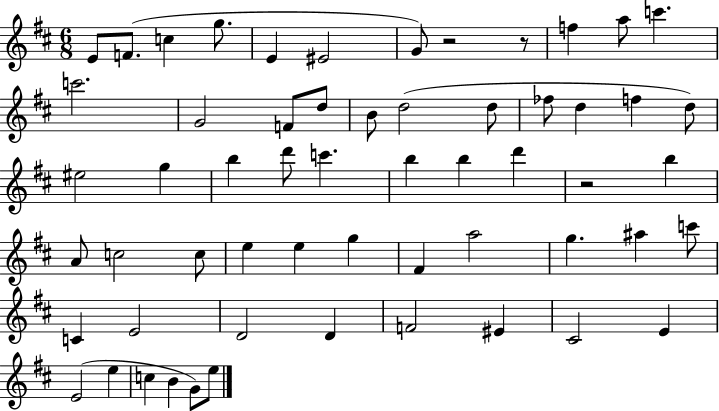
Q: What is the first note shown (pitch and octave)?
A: E4